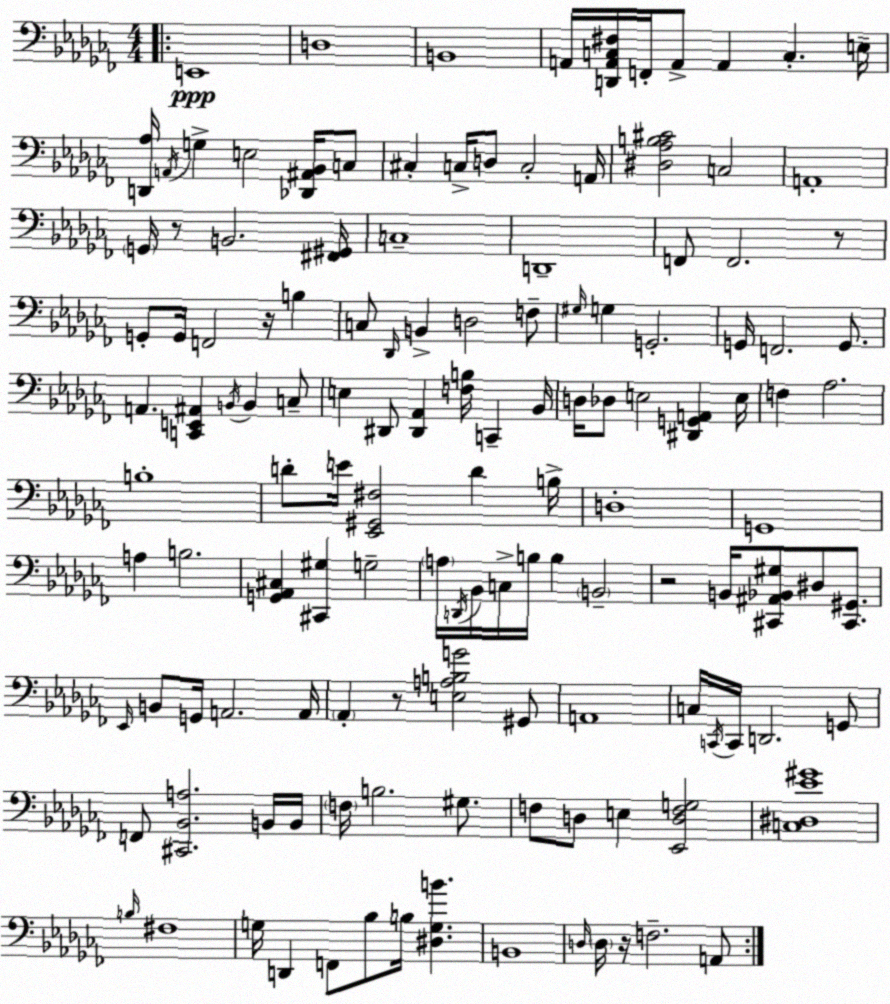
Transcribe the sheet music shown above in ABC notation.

X:1
T:
M:4/4
L:1/8
K:Abm clef=bass
|: !ppp!=E,,8 | =D,8 | =B,,8 | =A,,/2 [=D,,=A,,=C,^F,]/2 .=F,,/2 !accent!=A,, =A,,2 .=C,3 !tenuto!=E,/2 |
[=D,,A,]/2 {/=A,,/2} !accent!=G,2 =E,4 [_D,,^A,,B,,]/2 =C, | .^C,2 !accent!=C,/2 =D, .=C,4 =A,,/2 | [^D,A,=B,^C]4 =C,4 | .=A,,8 |
=G,,/2 z =B,,6 [^F,,^G,,]/2 | !tenuto!=C,8 | !tenuto!=D,,8 | =F,, =F,,6 z |
.=G,, =G,,/2 =F,,4 z/2 =B,2 | =C, {D,,/2} !accent!=B,,2 =D,4 !tenuto!=F, | {^G,/2} =G,2 .=G,,6 | =G,,/2 =F,,6 =G,,3/2 |
=A,,3 [=C,,=E,,^A,,]2 {/=B,,/2} =B,,2 !tenuto!=C, | =E,2 ^D,, [^D,,A,,]2 [=F,=B,]/2 !tenuto!=C,,2 _B,,/2 | =D,/2 _D, =E,4 [^D,,=G,,=A,,]2 =E,/2 | =F,2 A,6 |
.=B,8 | .=D =E/2 [_E,,^G,,^F,]4 =D2 !accent!=B,/2 | .=D,8 | =G,,8 |
=A,2 =B,6 | [=G,,A,,^C,]2 [^C,,^G,]2 !tenuto!=G,4 | =A,/2 {/=D,,/2} B,,/2 !accent!=C,/2 =B,/2 =B,2 !tenuto!=B,,4 | z4 =B,,/2 [^C,,^A,,_B,,^G,] ^D, [^C,,^G,,]3/2 |
{E,,/2} =B,, =G,,/2 =A,,6 =A,,/2 | .A,,2 z [=E,=A,=B,=G]4 ^G,, | =A,,8 | =C,/2 {/=C,,/2} =C,,/2 =D,,6 =G,, |
=F,, [^C,,B,,=A,]6 =B,,/2 =B,,/2 | =F,/2 =B,6 ^G,3/2 | =F, =D, =E,2 [_E,,=D,=F,=G,]4 | [=C,^D,E^G]8 |
{=B,/2} ^F,8 | =G,/2 =D,,2 =F,, B, =B,/2 [^D,=G,=B]3 | =B,,8 | {=D,/2} =D,/2 z/2 !tenuto!=F,6 =A,, :|